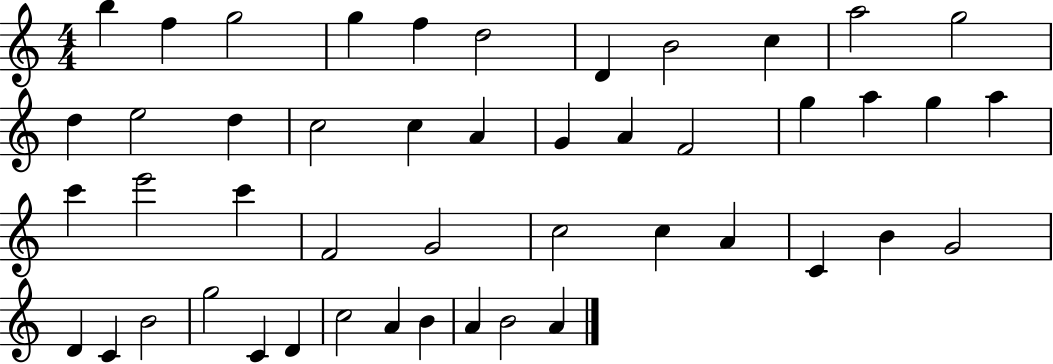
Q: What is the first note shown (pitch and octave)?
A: B5